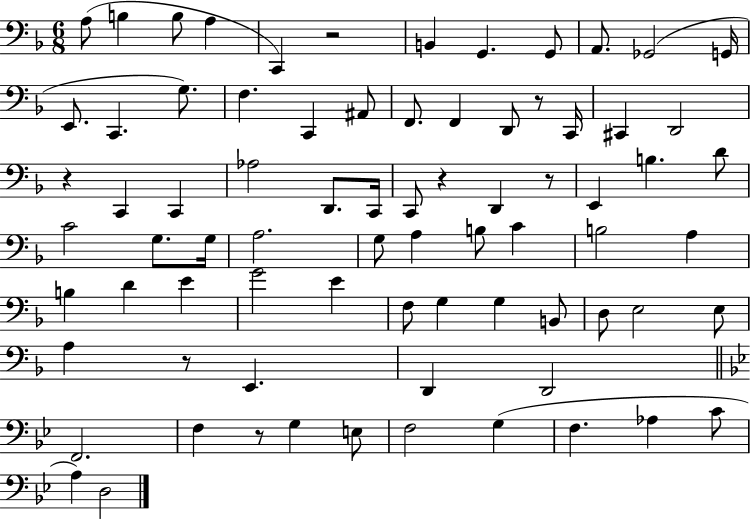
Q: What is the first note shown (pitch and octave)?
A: A3